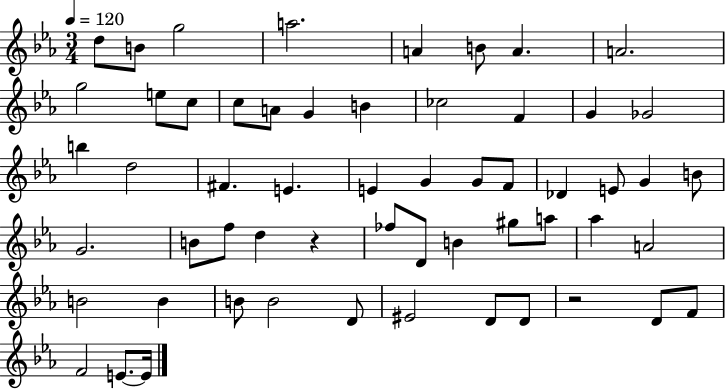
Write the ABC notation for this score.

X:1
T:
M:3/4
L:1/8
Q:1/4=120
K:Eb
d =B g4 | =a6 | =A2 =B =A3 | =A6 |
g4 =e c | c =A G2 =B2 | _c4 F2 | G2 _G4 |
=b2 d4 | ^F3 =E3 | =E2 G2 G F | _D2 =E G2 =B |
G6 | =B f d2 z2 | _f D =B2 ^g =a | a2 =A4 |
=B4 =B2 | =B =B4 D | ^E4 D D | z4 D F |
F4 =E3/2- =E/2 |]